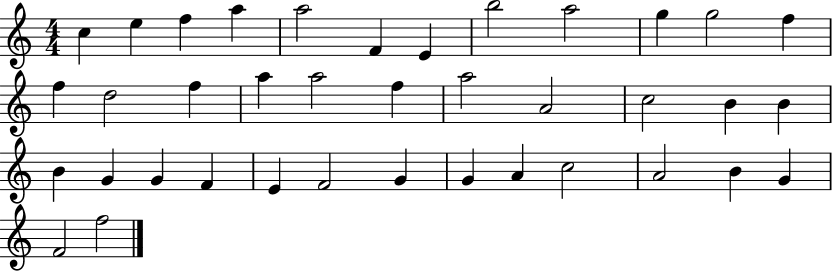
{
  \clef treble
  \numericTimeSignature
  \time 4/4
  \key c \major
  c''4 e''4 f''4 a''4 | a''2 f'4 e'4 | b''2 a''2 | g''4 g''2 f''4 | \break f''4 d''2 f''4 | a''4 a''2 f''4 | a''2 a'2 | c''2 b'4 b'4 | \break b'4 g'4 g'4 f'4 | e'4 f'2 g'4 | g'4 a'4 c''2 | a'2 b'4 g'4 | \break f'2 f''2 | \bar "|."
}